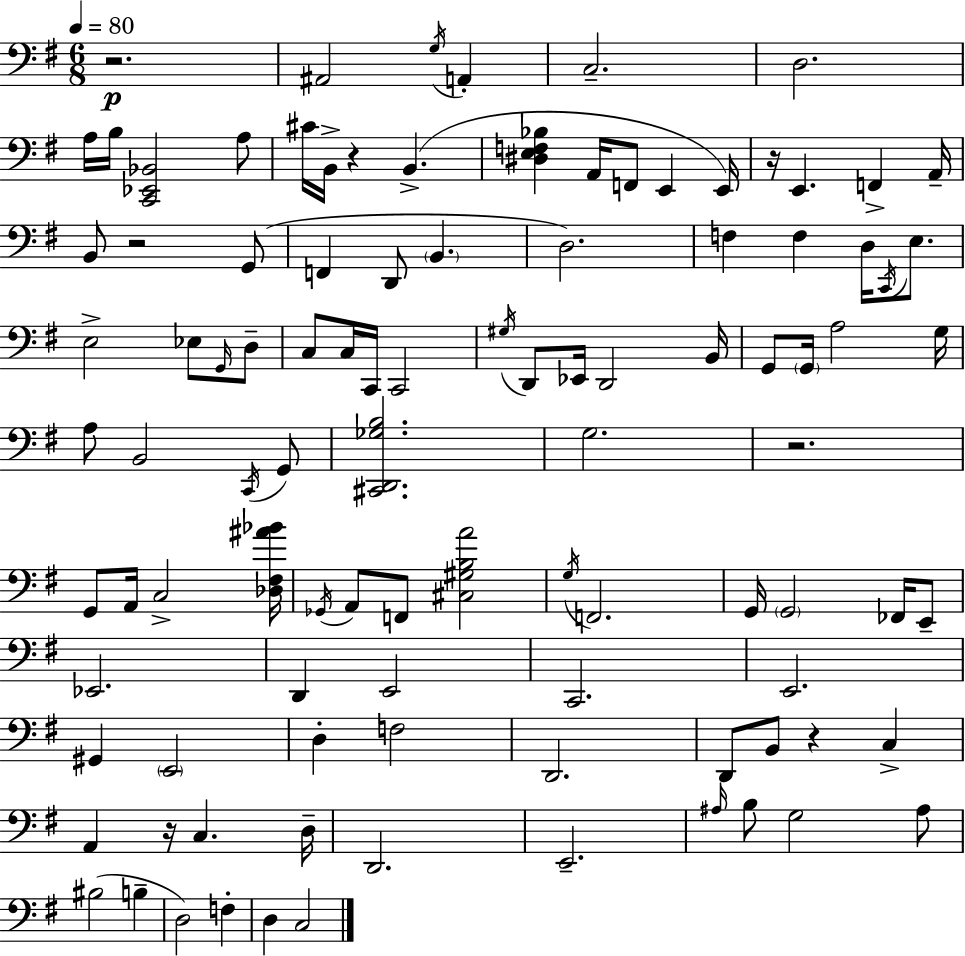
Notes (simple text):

R/h. A#2/h {G3/s} A2/q C3/h. D3/h. A3/s B3/s [C2,Eb2,Bb2]/h A3/e C#4/s B2/s R/q B2/q. [D#3,E3,F3,Bb3]/q A2/s F2/e E2/q E2/s R/s E2/q. F2/q A2/s B2/e R/h G2/e F2/q D2/e B2/q. D3/h. F3/q F3/q D3/s {C2/s} E3/e. E3/h Eb3/e {G2/s} D3/e C3/e C3/s C2/s C2/h {G#3/s} D2/e Eb2/s D2/h B2/s G2/e G2/s A3/h G3/s A3/e B2/h {C2/s} G2/e [C#2,D2,Gb3,B3]/h. G3/h. R/h. G2/e A2/s C3/h [Db3,F#3,A#4,Bb4]/s {Gb2/s} A2/e F2/e [C#3,G#3,B3,A4]/h {G3/s} F2/h. G2/s G2/h Fb2/s E2/e Eb2/h. D2/q E2/h C2/h. E2/h. G#2/q E2/h D3/q F3/h D2/h. D2/e B2/e R/q C3/q A2/q R/s C3/q. D3/s D2/h. E2/h. {A#3/s} B3/e G3/h A#3/e B#3/h B3/q D3/h F3/q D3/q C3/h